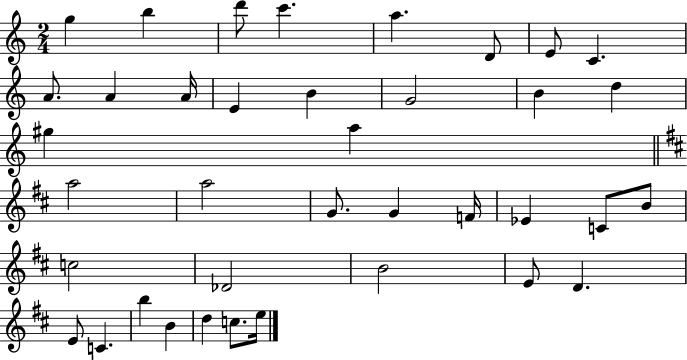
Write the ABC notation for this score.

X:1
T:
M:2/4
L:1/8
K:C
g2 b2 | d' c'3 | a3 D | E C3 |
A3/2 A2 A/2 | E2 B2 | G4 | B2 d2 |
^g2 a2 ||
K:Bm
a4 | a4 | G3/2 G2 =F/2 | _E2 =C B |
=c4 | _D4 | B4 | E D3 |
E =C3 | b2 B2 | d2 =c3/2 e/2 |]